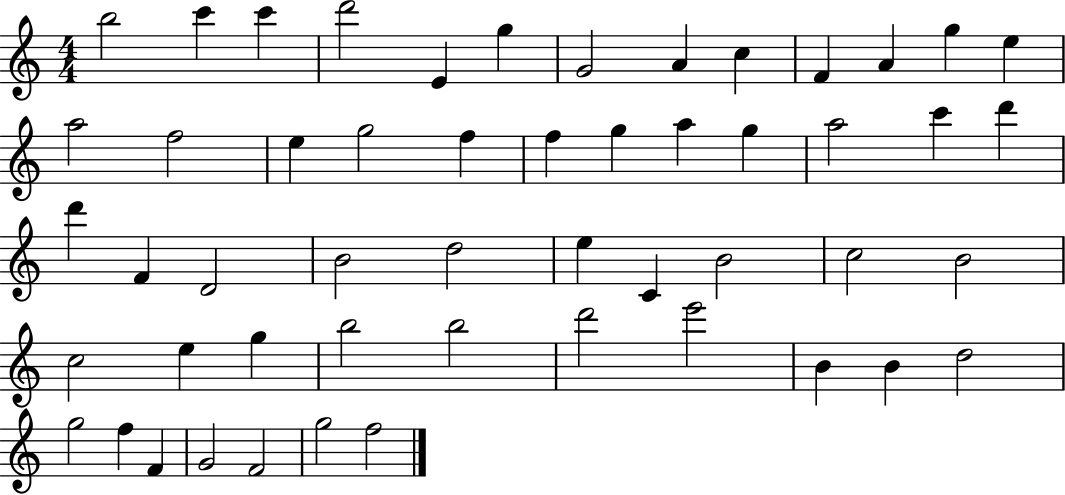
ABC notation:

X:1
T:
M:4/4
L:1/8
K:C
b4 c'2 c'2 | d'4 E2 g2 | G4 A2 c2 | F2 A2 g2 e2 |
a4 f4 | e2 g4 f2 | f2 g2 a2 g2 | a4 c'2 d'2 |
d'2 F2 D4 | B4 d4 | e2 C2 B4 | c4 B4 |
c4 e2 g2 | b4 b4 | d'4 e'4 | B2 B2 d4 |
g4 f2 F2 | G4 F4 | g4 f4 |]